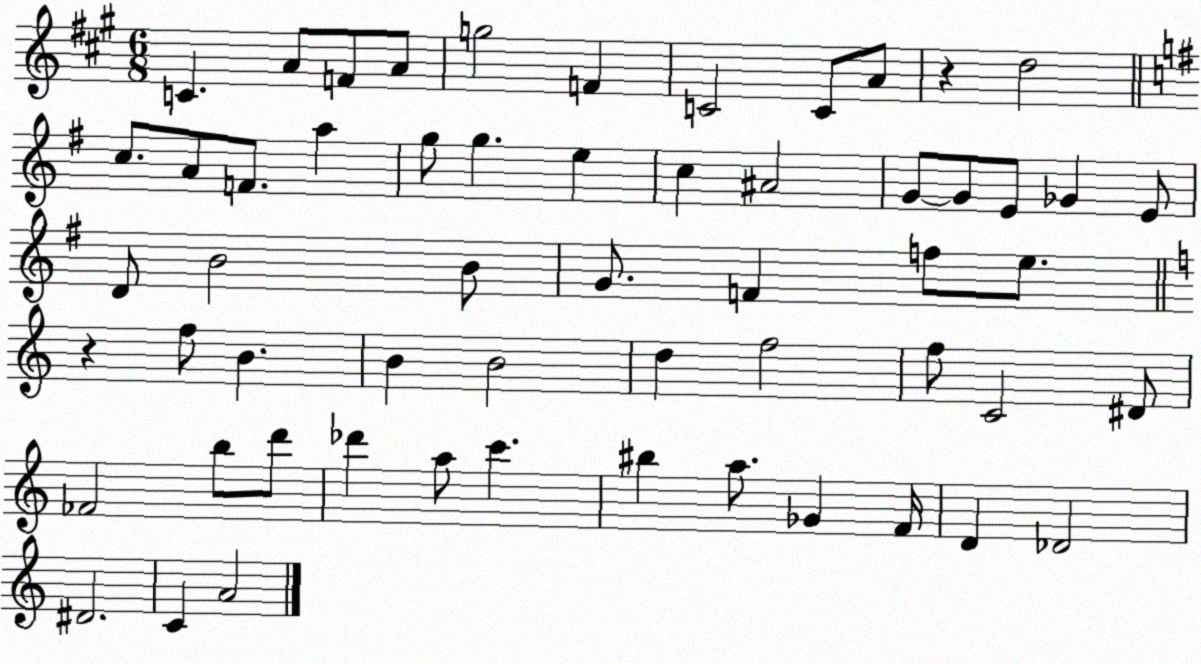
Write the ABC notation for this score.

X:1
T:
M:6/8
L:1/8
K:A
=C3 A =F A | =g4 =F2 | =C4 =C A | z2 d4 ||
K:Em
c3/2 A =F3/2 a2 | g g3 e2 | c2 ^A4 | G- G E _G2 E |
D B4 B | G3/2 =F2 =f e3/2 ||
K:C
z2 f B3 | B2 B4 | d2 f4 | f C4 ^D |
_F4 b d' | _d'2 a c'3 | ^b2 a3/2 _G2 F/2 | D2 _D4 |
^D6 | C2 A4 |]